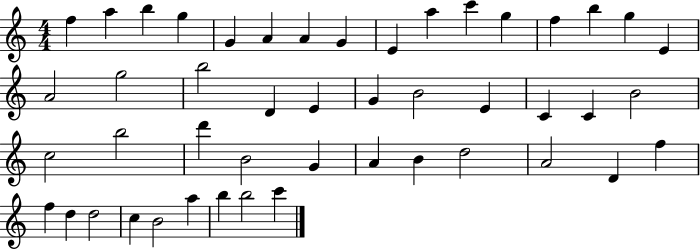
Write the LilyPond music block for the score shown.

{
  \clef treble
  \numericTimeSignature
  \time 4/4
  \key c \major
  f''4 a''4 b''4 g''4 | g'4 a'4 a'4 g'4 | e'4 a''4 c'''4 g''4 | f''4 b''4 g''4 e'4 | \break a'2 g''2 | b''2 d'4 e'4 | g'4 b'2 e'4 | c'4 c'4 b'2 | \break c''2 b''2 | d'''4 b'2 g'4 | a'4 b'4 d''2 | a'2 d'4 f''4 | \break f''4 d''4 d''2 | c''4 b'2 a''4 | b''4 b''2 c'''4 | \bar "|."
}